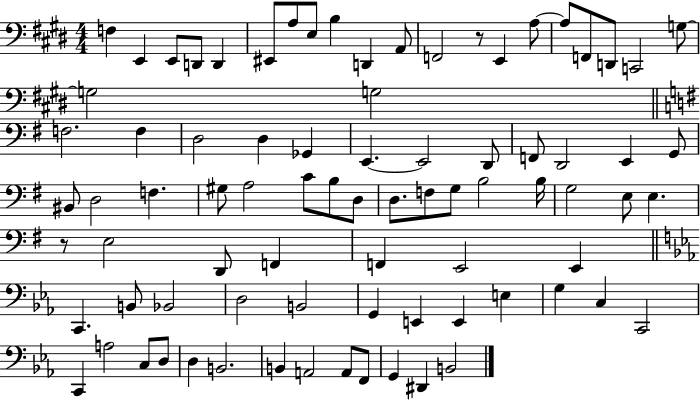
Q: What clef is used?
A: bass